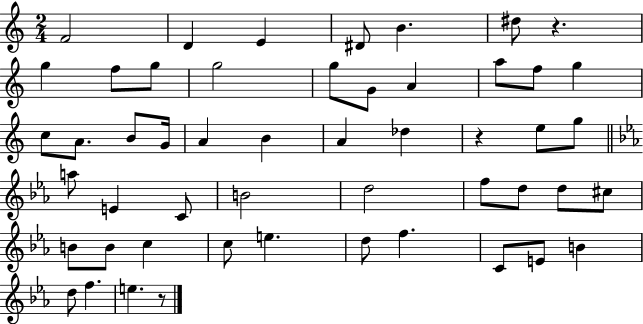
X:1
T:
M:2/4
L:1/8
K:C
F4 | D2 E2 | ^D B3 | ^d z3 |
g2 f g | g4 | g G A2 | a f g2 |
c A3/2 B G/2 | A2 B2 | A2 _d2 | z2 e g ||
K:Cm
=a =E2 C | =B4 | d4 | f d d ^c |
=B =B c2 | c =e3 | d f3 | C =E =B2 |
d f3 | =e3 z |]